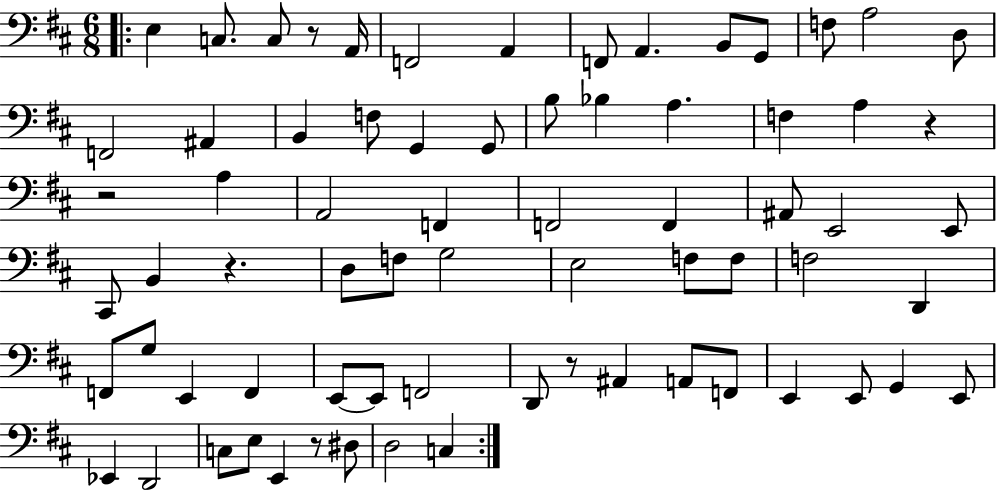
X:1
T:
M:6/8
L:1/8
K:D clef=bass
|: E,2 =C,3/2 =C, z A,,/2 | =F,,4 A,,2 | =F,, A,,3 B,, G,, | =F, A,4 D, |
=F,,4 ^A,,2 | B,,2 =F, G,,2 G,, | B, _B,2 A,3 | =F,2 A,2 z2 |
z4 A,2 | A,,4 =F,,2 | =F,,4 =F,,2 | ^A,, E,,4 E,, |
C,, B,,2 z3 | D, =F, G,4 | E,4 =F, =F, | =F,4 D,,2 |
=F,, G, E,,2 =F,,2 | E,,- E,, =F,,4 | D,, z ^A,,2 =A,, =F,, | E,,2 E,, G,,2 E,, |
_E,,2 D,,4 | =C, E, E,,2 z ^D, | D,4 =C,2 :|